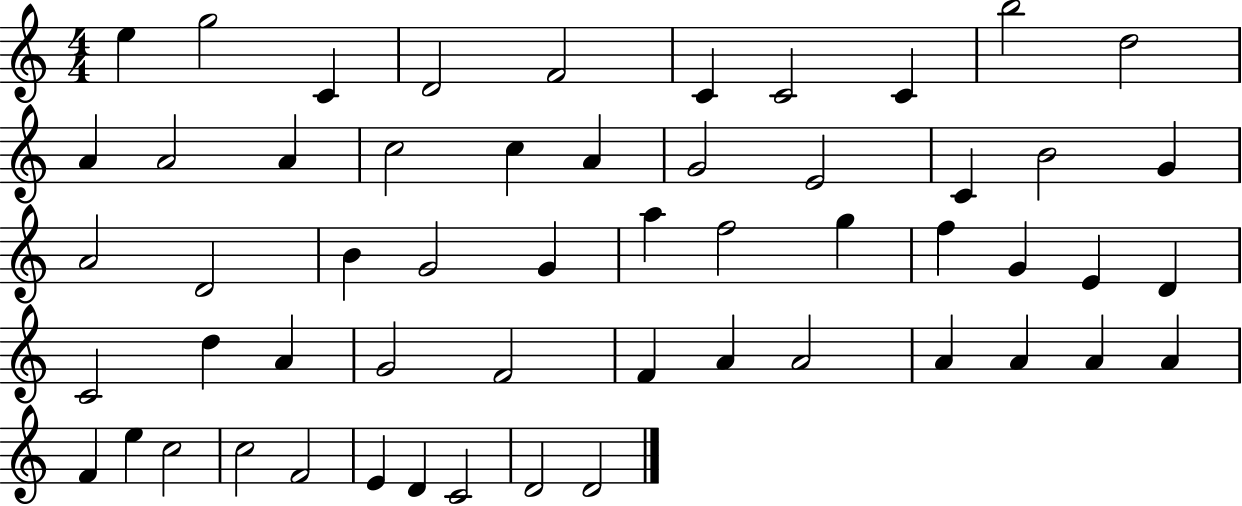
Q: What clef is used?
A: treble